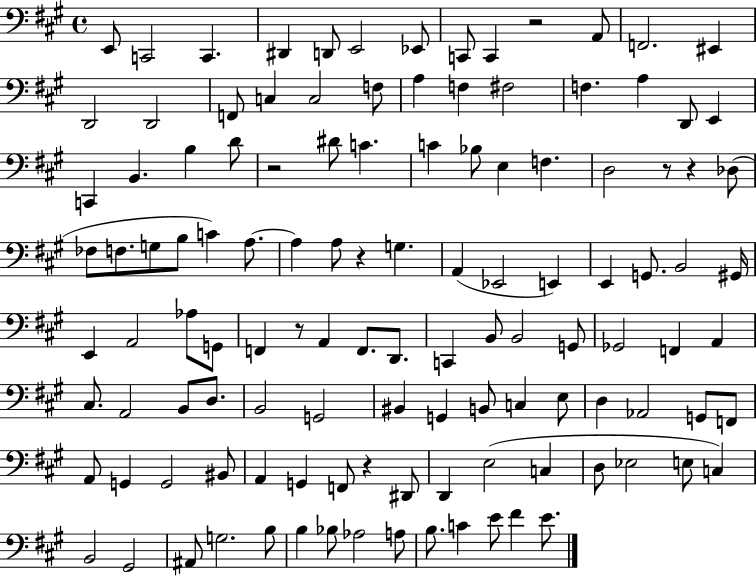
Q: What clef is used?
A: bass